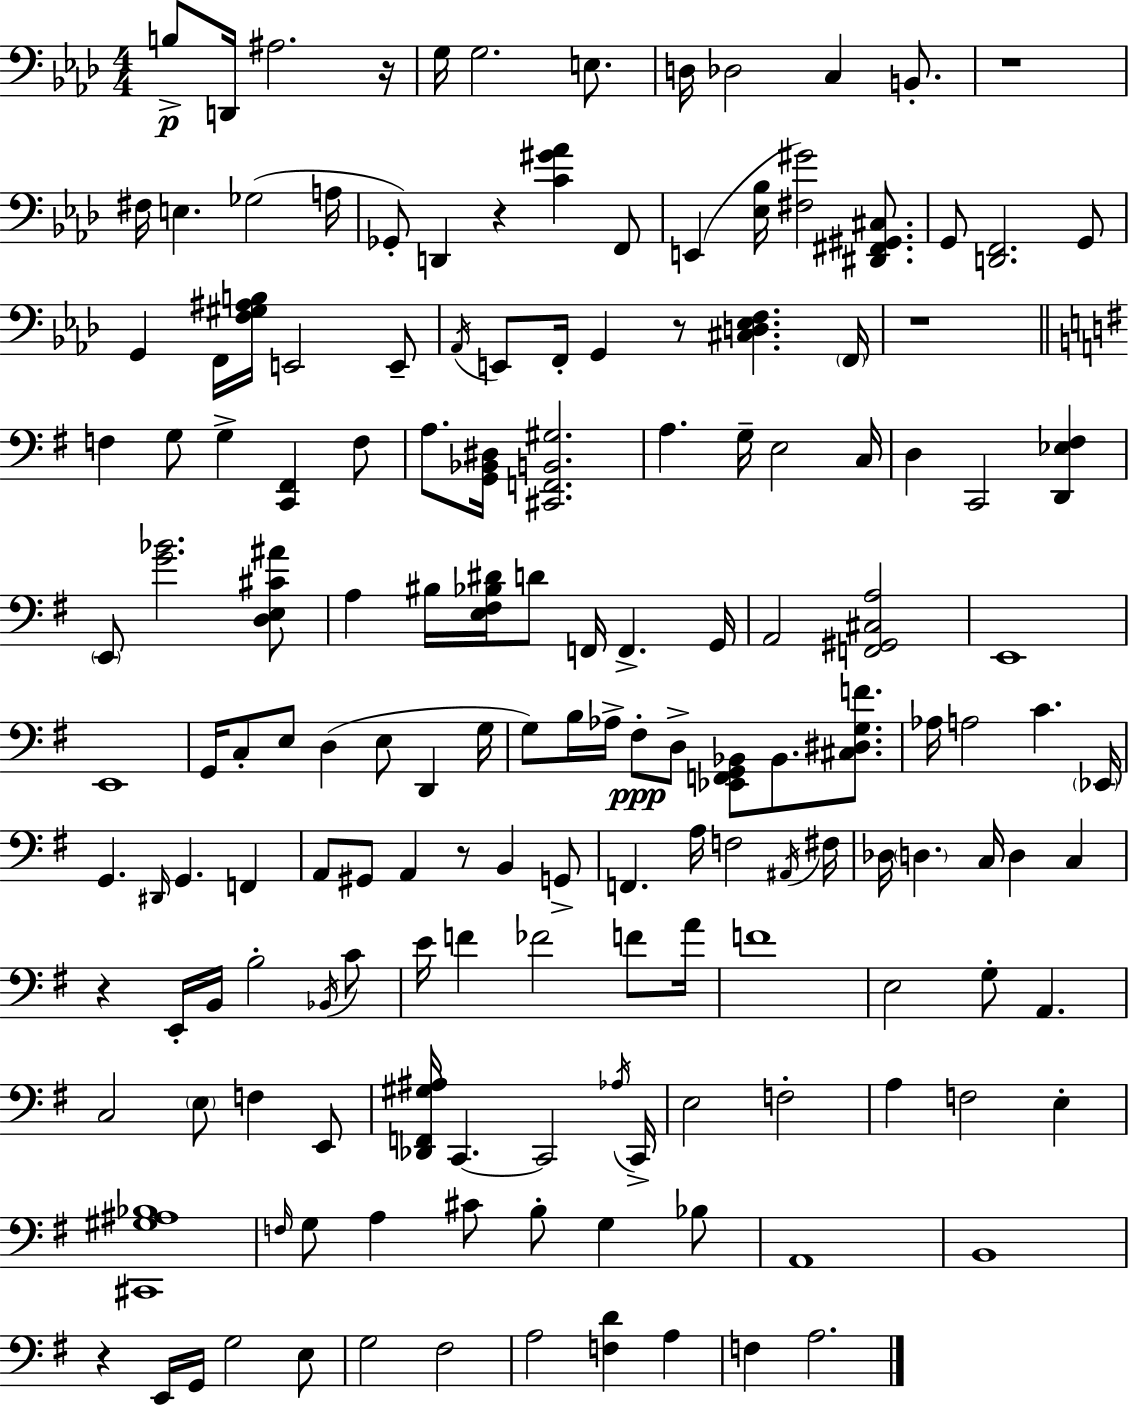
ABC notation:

X:1
T:
M:4/4
L:1/8
K:Fm clef=bass
!p!!accent!=B, =D,,/2 ^A,6 z/2 | G,/2 G,6 =E,3/2 | =D,/2 _D,4 C,2 .=B,,3/2 | z8 |
^F,/2 =E,3 (_G,4 =A,/2 | ._G,,) =D,,2 z2 [C^GA]2 F,, | (=E,,2 [_E,B,]/2 [^F,^G]4) [^D,,^F,,^G,,^C,]3/2 | G,, [=D,,F,,]6 G,, |
G,,2 F,,/2 [F,^G,^A,=B,]/2 =E,,4 !tenuto!=E,, | {/A,,/2} =E,, .F,,/2 G,,2 z [^C,=D,_E,F,]3 F,,/2 | z8 ||
K:Em clef=bass
=F,2 G, !accent!G,2 [C,,^F,,]2 =F, | A,3/2 [G,,_B,,^D,]/2 [^C,,=F,,=B,,^G,]6 | A,3 !tenuto!G,/2 E,4 C,/2 | D,2 C,,4 [D,,_E,F,]2 |
E,, [G_B]6 [D,E,^C^A] | A,2 ^B,/2 [E,F,_B,^D]/2 =D =F,,/2 !accent!=F,,3 G,,/2 | A,,4 [=F,,^G,,^C,A,]4 | E,,8 |
E,,8 | G,,/2 .C, E, (D,2 E, D,,2 G,/2 | G,) B,/2 !accent!_A,/2 !ppp!.F, !accent!D, [_E,,=F,,G,,_B,,] _B,,3/2 [^C,^D,G,=F]3/2 | _A,/2 =A,4 C3 _E,,/2 |
G,,3 {^D,,/2} G,,3 =F,,2 | A,, ^G,, A,,2 z B,,2 !accent!=G,, | =F,,3 A,/2 =F,4 {/^A,,/2} ^F,/2 | _D,/2 =D,3 C,/2 =D,2 C,2 |
z2 .E,,/2 B,,/2 .B,4 {/_B,,/2} C | E/2 =F2 _F4 =F A/2 | =F8 | E,4 .G, A,,3 |
C,4 E, =F,2 E,, | [_D,,=F,,^G,^A,]/2 C,,3- C,,4 {/_A,/2} !accent!C,,/2 | E,4 .=F,4 | A,2 =F,4 .E,2 |
[^C,,^G,^A,_B,]8 | {=F,/2} G, A,2 ^C .B, G,2 _B, | A,,8 | B,,8 |
z2 E,,/2 G,,/2 G,4 E, | G,4 F,4 | A,4 [=F,D]2 A,2 | =F,2 A,6 |]